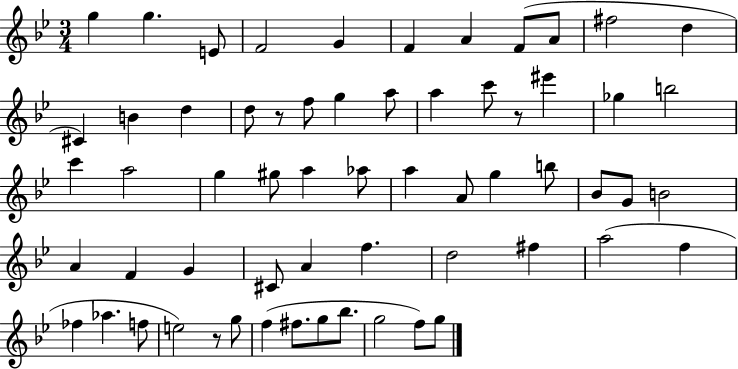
{
  \clef treble
  \numericTimeSignature
  \time 3/4
  \key bes \major
  g''4 g''4. e'8 | f'2 g'4 | f'4 a'4 f'8( a'8 | fis''2 d''4 | \break cis'4) b'4 d''4 | d''8 r8 f''8 g''4 a''8 | a''4 c'''8 r8 eis'''4 | ges''4 b''2 | \break c'''4 a''2 | g''4 gis''8 a''4 aes''8 | a''4 a'8 g''4 b''8 | bes'8 g'8 b'2 | \break a'4 f'4 g'4 | cis'8 a'4 f''4. | d''2 fis''4 | a''2( f''4 | \break fes''4 aes''4. f''8 | e''2) r8 g''8 | f''4( fis''8. g''8 bes''8. | g''2 f''8) g''8 | \break \bar "|."
}